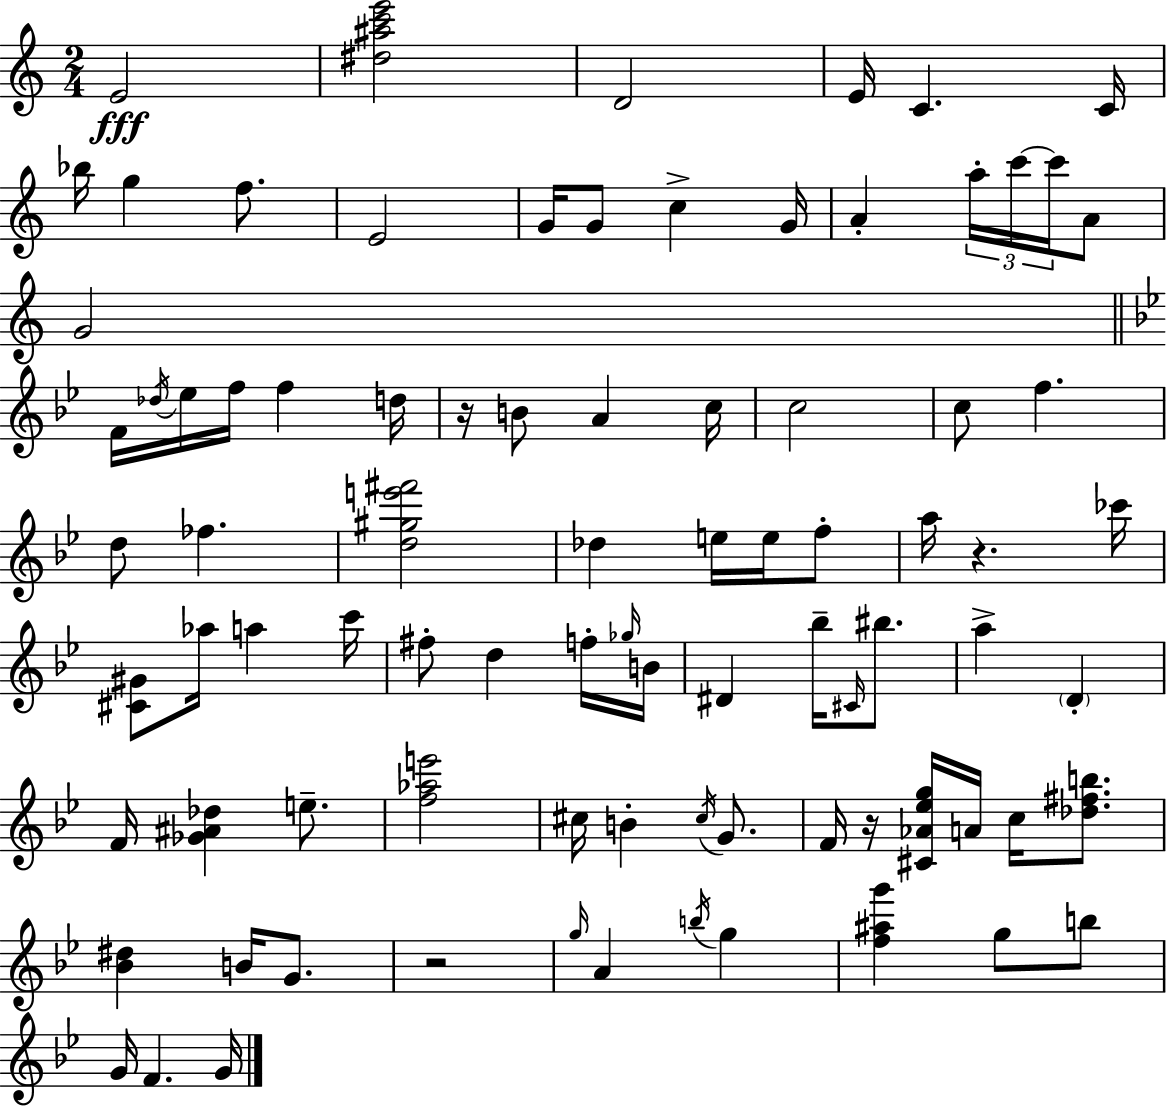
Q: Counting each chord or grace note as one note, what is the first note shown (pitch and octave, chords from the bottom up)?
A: E4